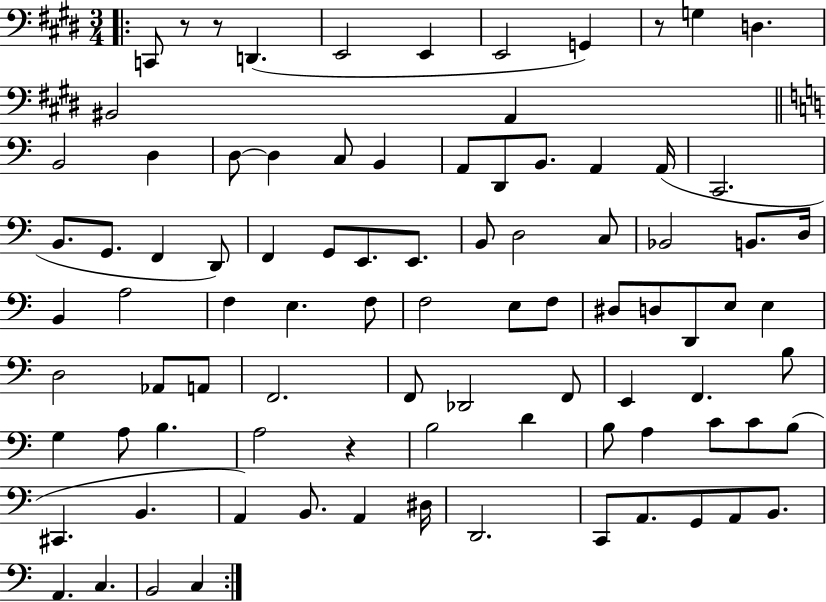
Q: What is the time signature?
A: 3/4